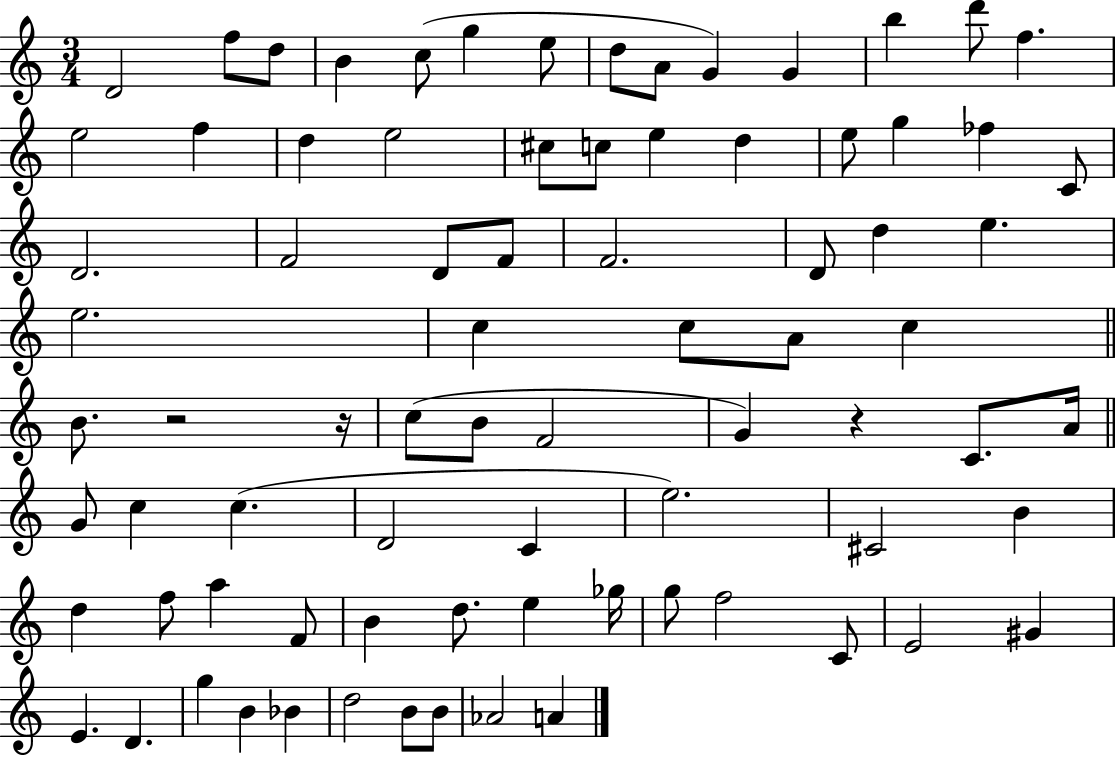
D4/h F5/e D5/e B4/q C5/e G5/q E5/e D5/e A4/e G4/q G4/q B5/q D6/e F5/q. E5/h F5/q D5/q E5/h C#5/e C5/e E5/q D5/q E5/e G5/q Fb5/q C4/e D4/h. F4/h D4/e F4/e F4/h. D4/e D5/q E5/q. E5/h. C5/q C5/e A4/e C5/q B4/e. R/h R/s C5/e B4/e F4/h G4/q R/q C4/e. A4/s G4/e C5/q C5/q. D4/h C4/q E5/h. C#4/h B4/q D5/q F5/e A5/q F4/e B4/q D5/e. E5/q Gb5/s G5/e F5/h C4/e E4/h G#4/q E4/q. D4/q. G5/q B4/q Bb4/q D5/h B4/e B4/e Ab4/h A4/q